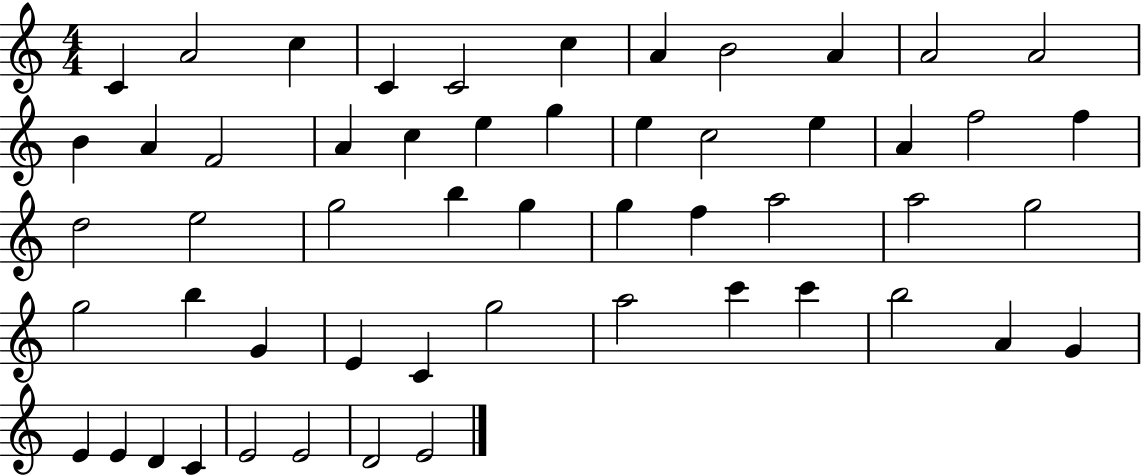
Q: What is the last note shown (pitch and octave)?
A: E4